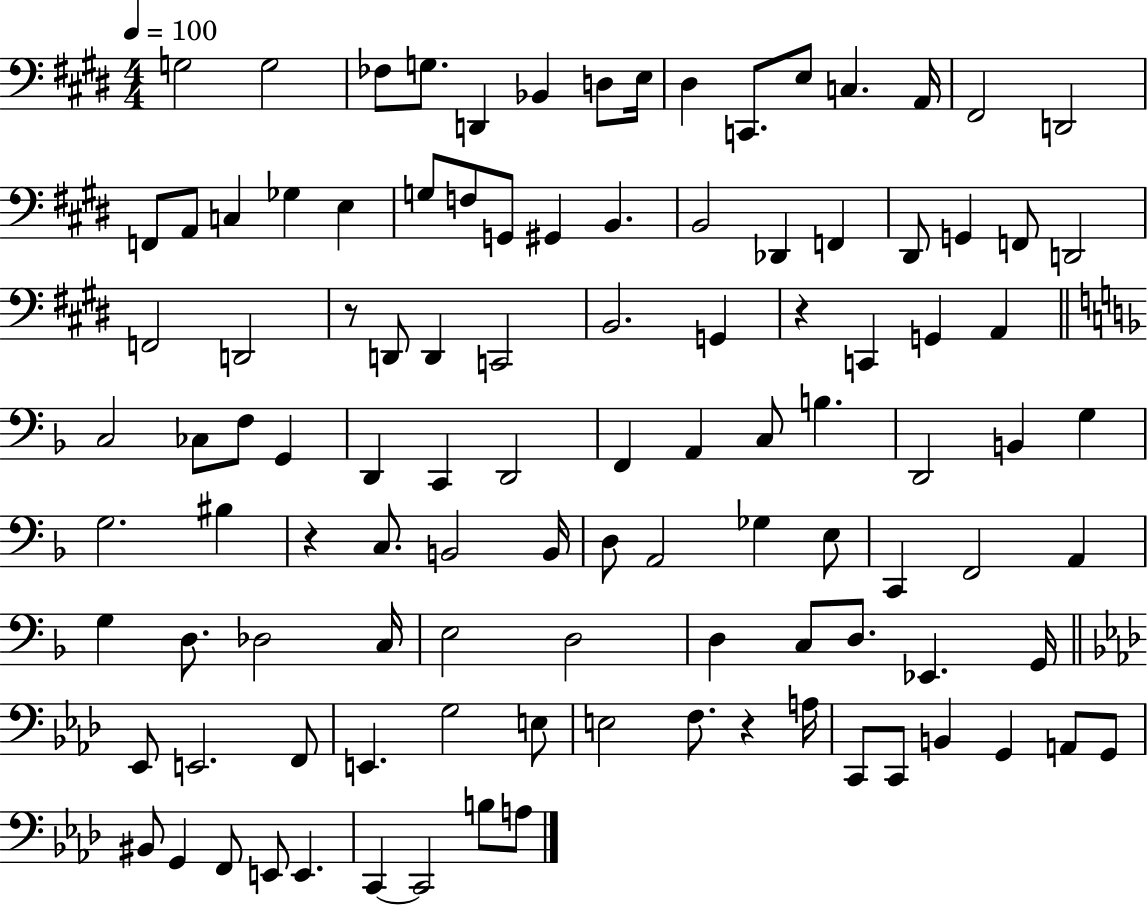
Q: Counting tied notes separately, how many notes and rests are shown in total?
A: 107